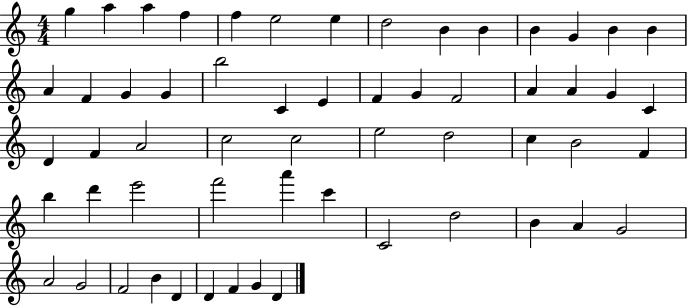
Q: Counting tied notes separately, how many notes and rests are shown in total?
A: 58